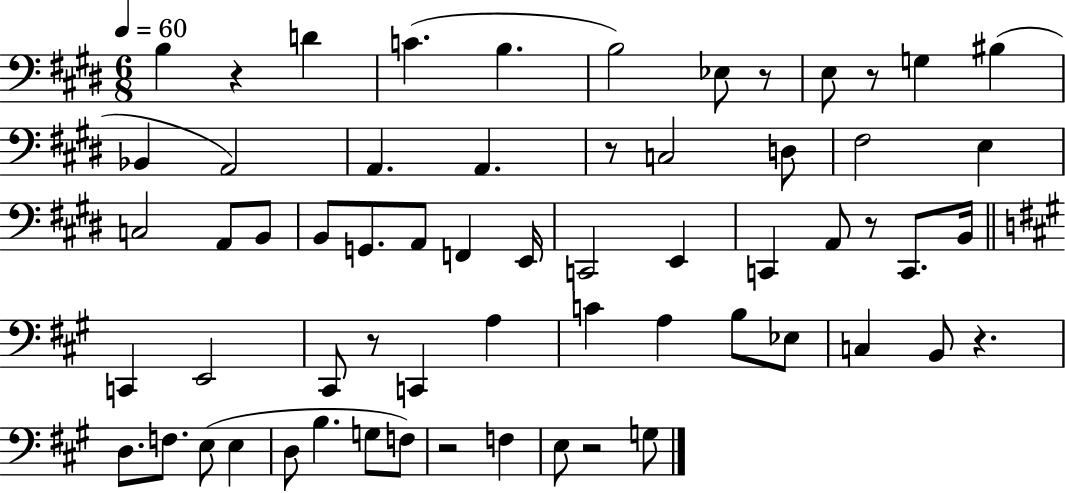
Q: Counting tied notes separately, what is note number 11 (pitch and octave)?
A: A2